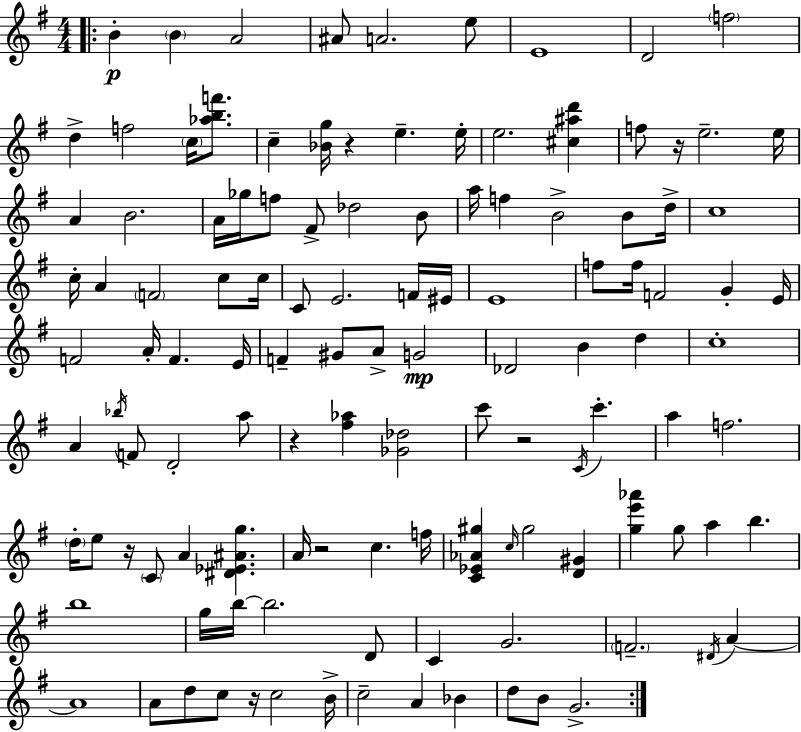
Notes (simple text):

B4/q B4/q A4/h A#4/e A4/h. E5/e E4/w D4/h F5/h D5/q F5/h C5/s [Ab5,B5,F6]/e. C5/q [Bb4,G5]/s R/q E5/q. E5/s E5/h. [C#5,A#5,D6]/q F5/e R/s E5/h. E5/s A4/q B4/h. A4/s Gb5/s F5/e F#4/e Db5/h B4/e A5/s F5/q B4/h B4/e D5/s C5/w C5/s A4/q F4/h C5/e C5/s C4/e E4/h. F4/s E#4/s E4/w F5/e F5/s F4/h G4/q E4/s F4/h A4/s F4/q. E4/s F4/q G#4/e A4/e G4/h Db4/h B4/q D5/q C5/w A4/q {Bb5/s} F4/e D4/h A5/e R/q [F#5,Ab5]/q [Gb4,Db5]/h C6/e R/h {C4/s} C6/q. A5/q F5/h. D5/s E5/e R/s C4/e A4/q [D#4,Eb4,A#4,G5]/q. A4/s R/h C5/q. F5/s [C4,Eb4,Ab4,G#5]/q {C5/s} G#5/h [D4,G#4]/q [G5,E6,Ab6]/q G5/e A5/q B5/q. B5/w G5/s B5/s B5/h. D4/e C4/q G4/h. F4/h. {D#4/s} A4/q A4/w A4/e D5/e C5/e R/s C5/h B4/s C5/h A4/q Bb4/q D5/e B4/e G4/h.